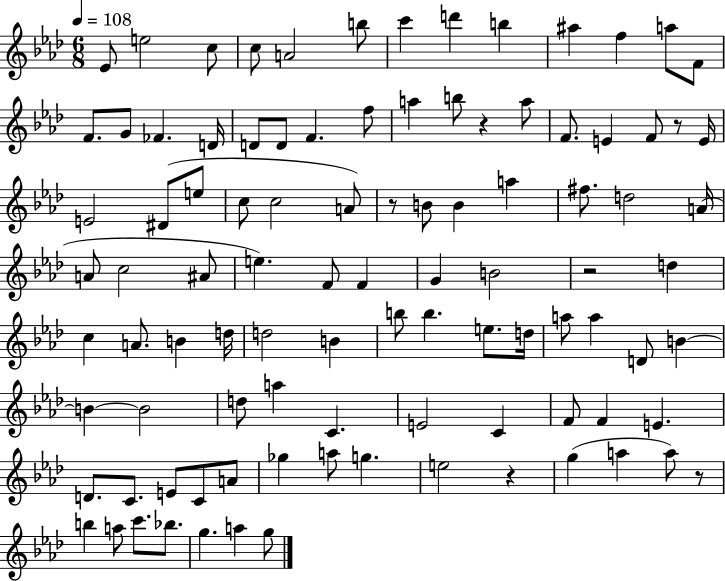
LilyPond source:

{
  \clef treble
  \numericTimeSignature
  \time 6/8
  \key aes \major
  \tempo 4 = 108
  ees'8 e''2 c''8 | c''8 a'2 b''8 | c'''4 d'''4 b''4 | ais''4 f''4 a''8 f'8 | \break f'8. g'8 fes'4. d'16 | d'8 d'8 f'4. f''8 | a''4 b''8 r4 a''8 | f'8. e'4 f'8 r8 e'16 | \break e'2 dis'8( e''8 | c''8 c''2 a'8) | r8 b'8 b'4 a''4 | fis''8. d''2 a'16( | \break a'8 c''2 ais'8 | e''4.) f'8 f'4 | g'4 b'2 | r2 d''4 | \break c''4 a'8. b'4 d''16 | d''2 b'4 | b''8 b''4. e''8. d''16 | a''8 a''4 d'8 b'4~ | \break b'4~ b'2 | d''8 a''4 c'4. | e'2 c'4 | f'8 f'4 e'4. | \break d'8. c'8. e'8 c'8 a'8 | ges''4 a''8 g''4. | e''2 r4 | g''4( a''4 a''8) r8 | \break b''4 a''8 c'''8. bes''8. | g''4. a''4 g''8 | \bar "|."
}